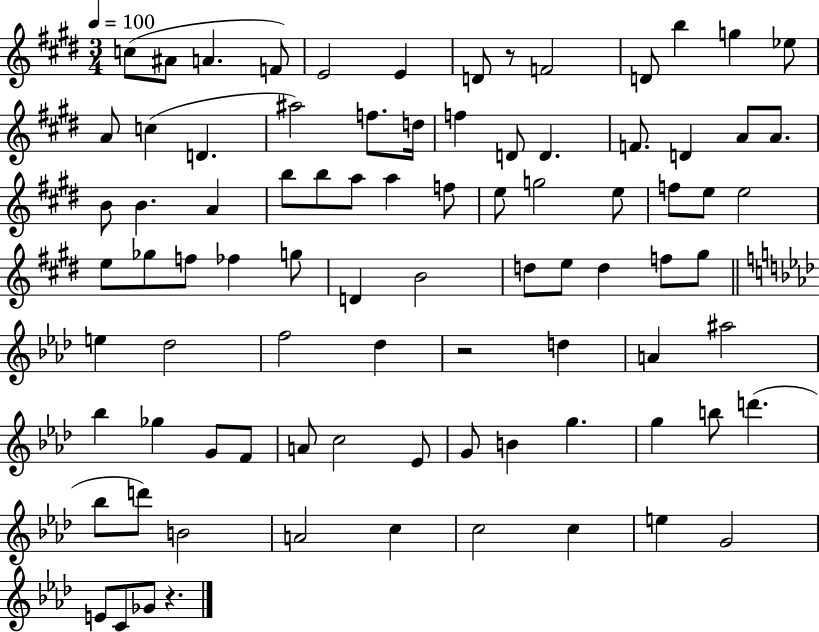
X:1
T:
M:3/4
L:1/8
Q:1/4=100
K:E
(=c ^A =A3 =F) | E4 E2 | =D z =F4 | =D b2 =g2 _e |
A (=c2 =D3 | ^a4) =f3/2 =d/2 | =f2 =D =D3 | =F3/2 =D2 A A3/2 |
B B3 A2 | b b a a2 =f | e =g4 e | =f e e4 |
e _g =f _f2 =g | =D2 B4 | =d e =d2 =f g ||
K:Ab
=e2 d4 | f4 d2 | z4 =d2 | =A2 ^a4 |
b2 _g2 =G F | =A c4 E | G =B2 g3 | g2 =b (=d'3 |
b =d') =B4 | =A4 c2 | c4 c2 | =e2 G4 |
=E C _G z3 |]